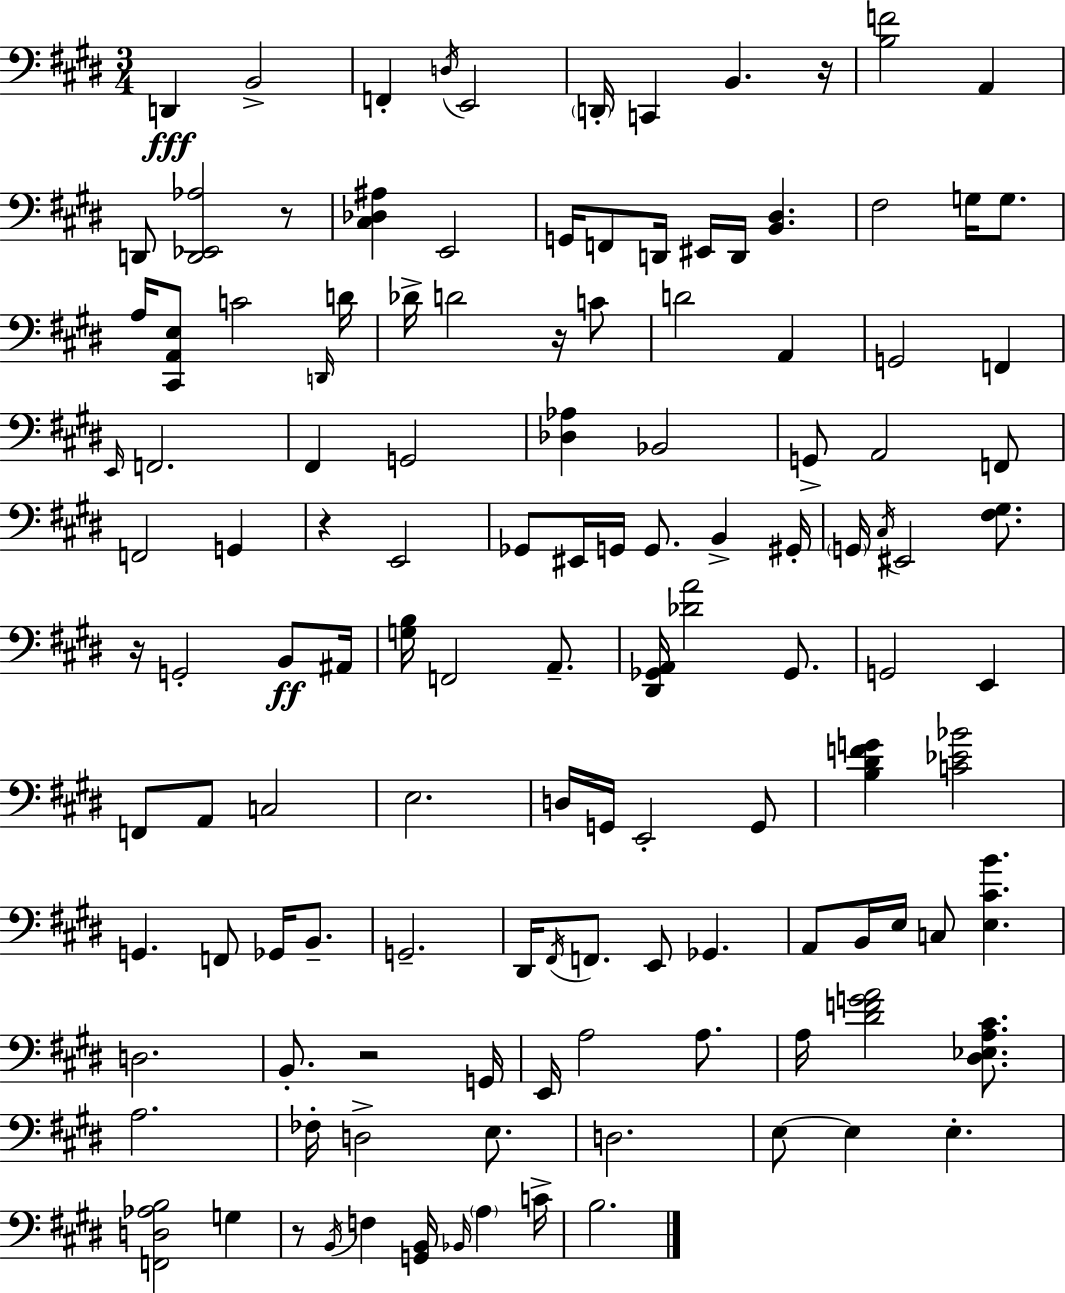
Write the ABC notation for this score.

X:1
T:
M:3/4
L:1/8
K:E clef=bass
!fff!=D,,2 !accent!B,,4 | .=F,,2 {/=D,/2} E,,4 | .=D,,/2 =C,,2 B,,3 z/2 | [B,=F]4 A,,2 |
=D,, [=D,,_E,,_A,]4 z | [C,_D,^A,]2 E,,4 | =G,,/2 =F,, =D,,/2 ^E,,/2 =D,,/2 [B,,^D,]3 | F,4 =G,/2 =G,3/2 |
A,/2 [C,,A,,E,] =C4 {=D,,/2} =D/2 | !accent!_D/2 =D4 z/2 =C | =D4 A,,2 | =G,,4 =F,,2 |
{E,,/2} =F,,6 | F,,2 =G,,4 | [_D,_A,]2 _B,,4 | !accent!=G,, A,,4 =F,, |
=F,,4 =G,,2 | z2 E,,4 | _G,, ^E,,/2 =G,,/2 =G,,3/2 !accent!B,,2 .^G,,/2 | =G,,/2 {/C,/2} ^E,,4 [F,^G,]3/2 |
z/2 .=G,,4 !ff!B,, ^A,,/2 | [=G,B,]/2 =F,,4 !tenuto!A,,3/2 | [D,,_G,,A,,]/2 [_DA]4 _G,,3/2 | =G,,4 E,,2 |
=F,, A,, =C,4 | E,6 | =D,/2 =G,,/2 .E,,4 =G,, | [B,D=F=G]2 [=C_E_B]4 |
=G,,3 =F,, _G,,/2 !tenuto!B,,3/2 | !tenuto!=G,,6 | D,,/2 {/F,,/2} =F,,3/2 E,, _G,,3 | A,, B,,/2 E,/2 =C, [E,^CB]3 |
=D,6 | .B,,3/2 z4 =G,,/2 | E,,/2 A,4 A,3/2 | A,/2 [D=F=GA]4 [D,_E,A,C]3/2 |
A,6 | ._F,/2 !accent!=D,4 E,3/2 | =D,6 | E,- E,2 .E,3 |
[=F,,=D,_A,B,]4 =G,2 | z {/B,,/2} =F,2 [=G,,B,,]/2 {_B,,/2} A,2 !accent!=C/2 | B,6 |]